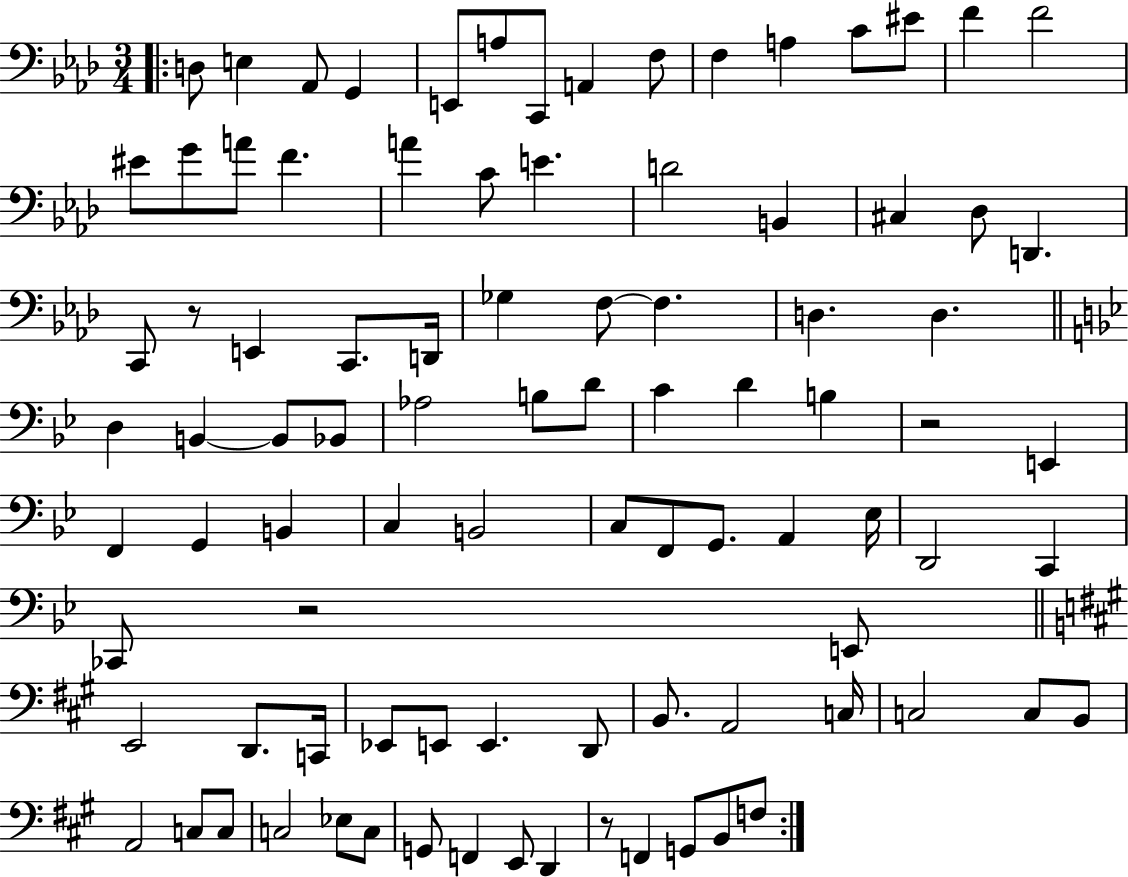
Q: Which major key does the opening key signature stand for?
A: Ab major